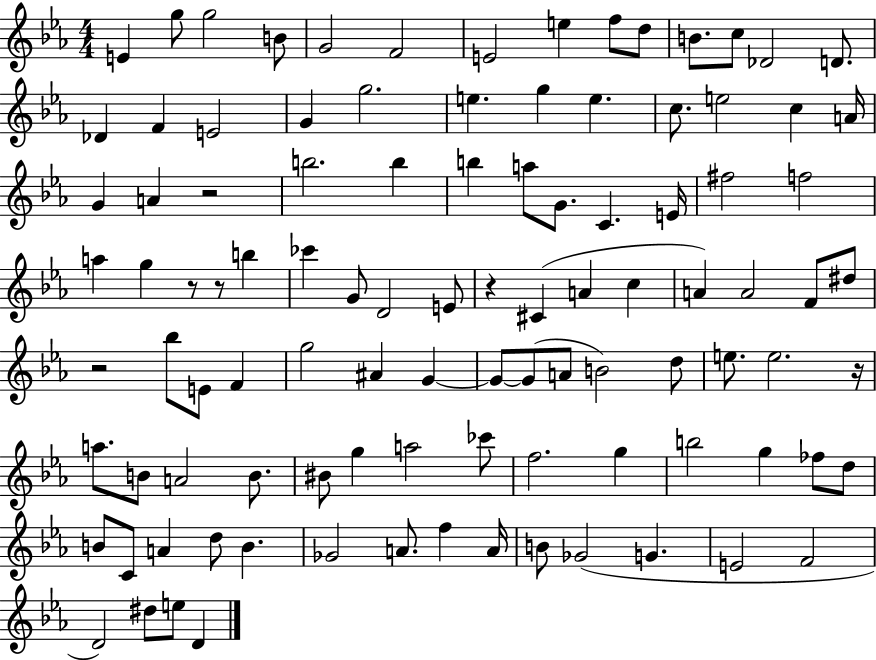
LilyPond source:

{
  \clef treble
  \numericTimeSignature
  \time 4/4
  \key ees \major
  e'4 g''8 g''2 b'8 | g'2 f'2 | e'2 e''4 f''8 d''8 | b'8. c''8 des'2 d'8. | \break des'4 f'4 e'2 | g'4 g''2. | e''4. g''4 e''4. | c''8. e''2 c''4 a'16 | \break g'4 a'4 r2 | b''2. b''4 | b''4 a''8 g'8. c'4. e'16 | fis''2 f''2 | \break a''4 g''4 r8 r8 b''4 | ces'''4 g'8 d'2 e'8 | r4 cis'4( a'4 c''4 | a'4) a'2 f'8 dis''8 | \break r2 bes''8 e'8 f'4 | g''2 ais'4 g'4~ | g'8~ g'8( a'8 b'2) d''8 | e''8. e''2. r16 | \break a''8. b'8 a'2 b'8. | bis'8 g''4 a''2 ces'''8 | f''2. g''4 | b''2 g''4 fes''8 d''8 | \break b'8 c'8 a'4 d''8 b'4. | ges'2 a'8. f''4 a'16 | b'8 ges'2( g'4. | e'2 f'2 | \break d'2) dis''8 e''8 d'4 | \bar "|."
}